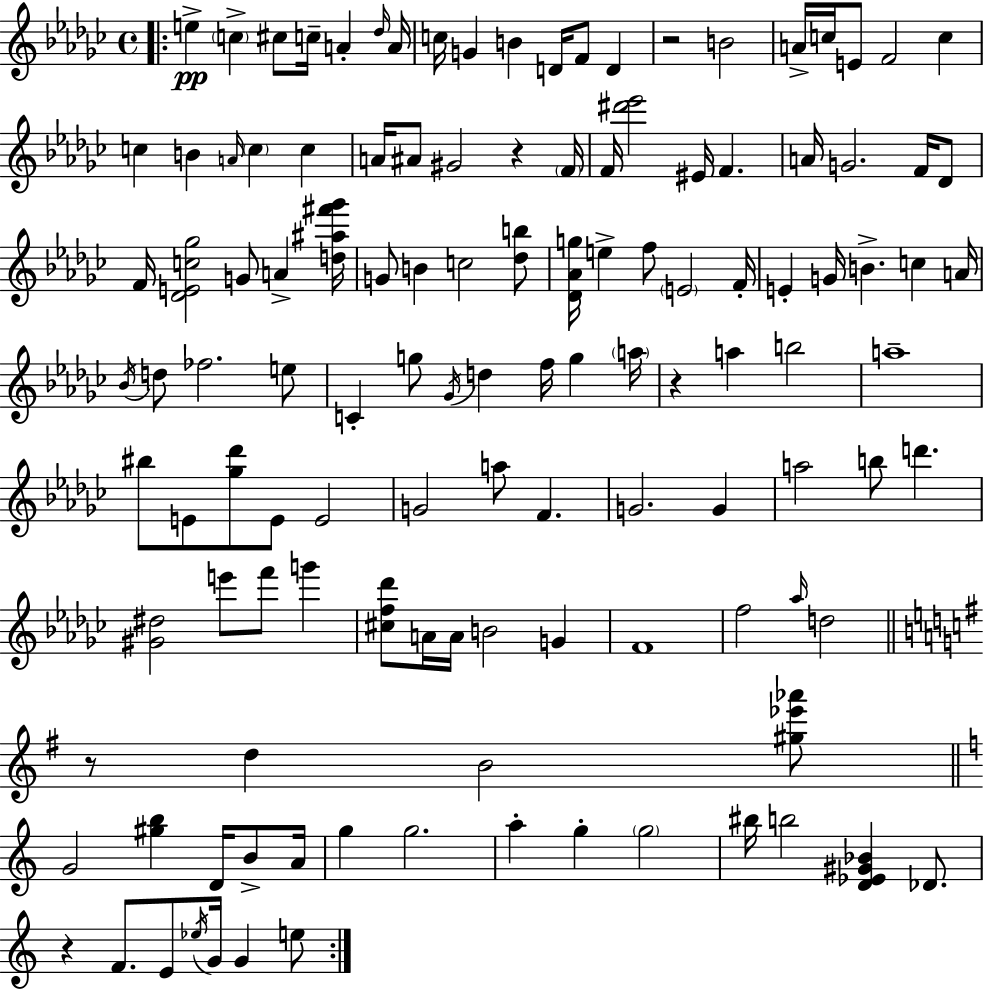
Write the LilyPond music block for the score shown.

{
  \clef treble
  \time 4/4
  \defaultTimeSignature
  \key ees \minor
  \repeat volta 2 { \bar ".|:" e''4->\pp \parenthesize c''4-> cis''8 c''16-- a'4-. \grace { des''16 } a'16 | c''16 g'4 b'4 d'16 f'8 d'4 | r2 b'2 | a'16-> c''16 e'8 f'2 c''4 | \break c''4 b'4 \grace { a'16 } \parenthesize c''4 c''4 | a'16 ais'8 gis'2 r4 \parenthesize f'16 | f'16 <dis''' ees'''>2 eis'16 f'4. | a'16 g'2. f'16 des'8 | \break f'16 <des' e' c'' ges''>2 g'8 a'4-> <d'' ais'' fis''' ges'''>16 | g'8 b'4 c''2 <des'' b''>8 | <des' aes' g''>16 e''4-> f''8 \parenthesize e'2 f'16-. | e'4-. g'16 b'4.-> c''4 a'16 | \break \acciaccatura { bes'16 } d''8 fes''2. e''8 | c'4-. g''8 \acciaccatura { ges'16 } d''4 f''16 g''4 \parenthesize a''16 | r4 a''4 b''2 | a''1-- | \break bis''8 e'8 <ges'' des'''>8 e'8 e'2 | g'2 a''8 f'4. | g'2. g'4 | a''2 b''8 d'''4. | \break <gis' dis''>2 e'''8 f'''8 g'''4 | <cis'' f'' des'''>8 a'16 a'16 b'2 g'4 | f'1 | f''2 \grace { aes''16 } d''2 | \break \bar "||" \break \key g \major r8 d''4 b'2 <gis'' ees''' aes'''>8 | \bar "||" \break \key c \major g'2 <gis'' b''>4 d'16 b'8-> a'16 | g''4 g''2. | a''4-. g''4-. \parenthesize g''2 | bis''16 b''2 <d' ees' gis' bes'>4 des'8. | \break r4 f'8. e'8 \acciaccatura { ees''16 } g'16 g'4 e''8 | }
}